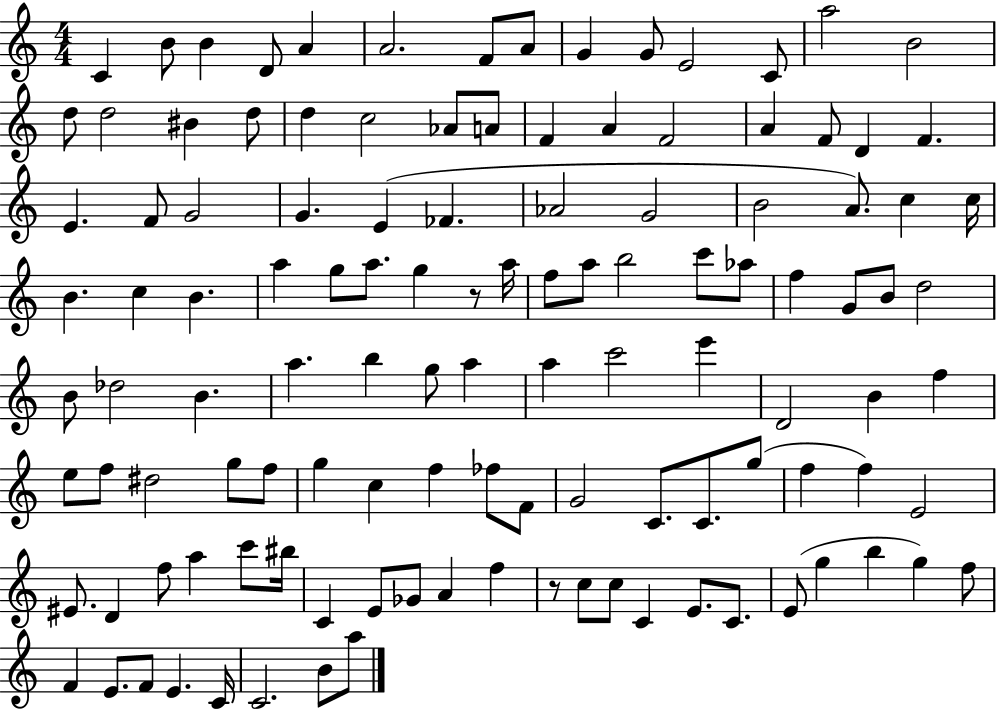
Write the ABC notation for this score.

X:1
T:
M:4/4
L:1/8
K:C
C2 B B2 D A2 | A6 F A | G2 G E4 C | a4 B4 |
d d4 ^B2 d | d2 c4 _A =A | F2 A2 F4 | A2 F D2 F3 |
E3 F G4 | G3 (E2 _F3 | _A4 G4 | B4 A3/2) c2 c/2 |
B3 c2 B3 | a2 g a3/2 g2 z a/2 | f a b4 c' _a | f2 G B d4 |
B _d4 B3 | a3 b2 g a2 | a2 c'4 e'2 | D4 B2 f2 |
e f ^d4 g f | g2 c2 f2 _f =F | G4 C3/2 C3/2 (g | f2 f2) E4 |
^E3/2 D2 f a2 c' ^b/2 | C2 E _G A2 f2 | z c c C2 E3/2 C3/2 | (E g2 b2 g2) f |
F2 E3/2 F E3 C/2 | C6 B a |]